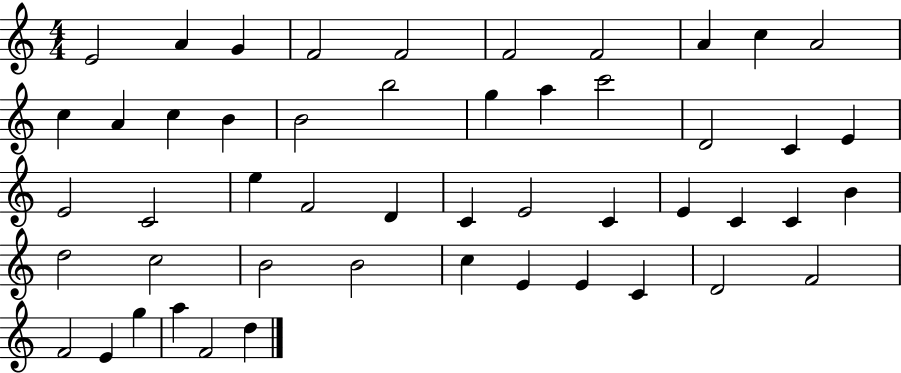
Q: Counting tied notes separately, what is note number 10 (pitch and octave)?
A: A4